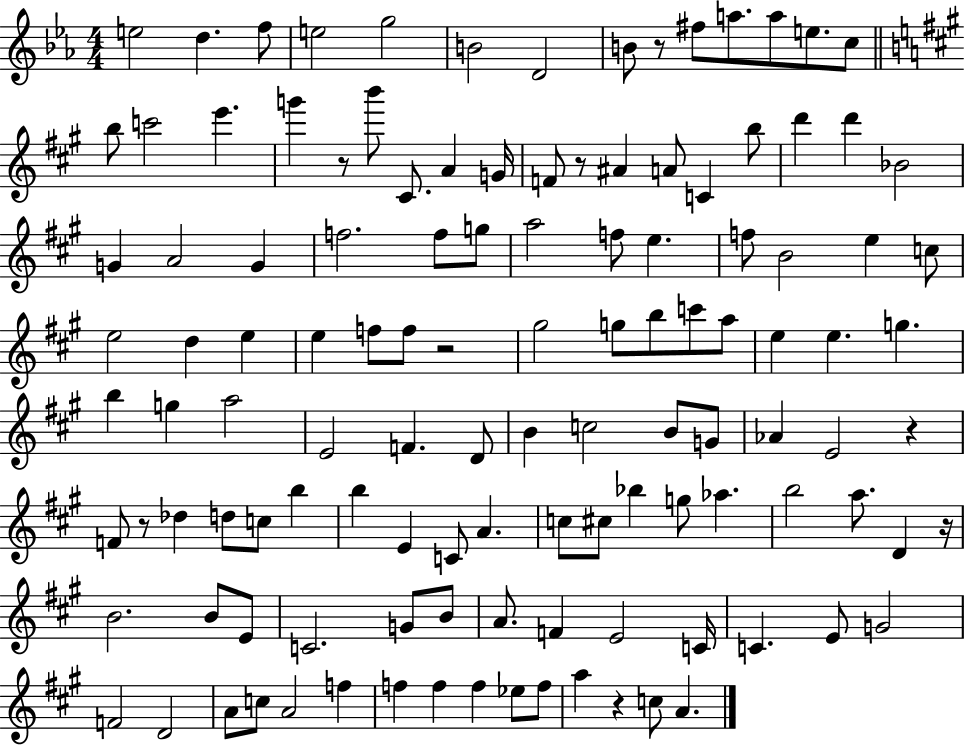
E5/h D5/q. F5/e E5/h G5/h B4/h D4/h B4/e R/e F#5/e A5/e. A5/e E5/e. C5/e B5/e C6/h E6/q. G6/q R/e B6/e C#4/e. A4/q G4/s F4/e R/e A#4/q A4/e C4/q B5/e D6/q D6/q Bb4/h G4/q A4/h G4/q F5/h. F5/e G5/e A5/h F5/e E5/q. F5/e B4/h E5/q C5/e E5/h D5/q E5/q E5/q F5/e F5/e R/h G#5/h G5/e B5/e C6/e A5/e E5/q E5/q. G5/q. B5/q G5/q A5/h E4/h F4/q. D4/e B4/q C5/h B4/e G4/e Ab4/q E4/h R/q F4/e R/e Db5/q D5/e C5/e B5/q B5/q E4/q C4/e A4/q. C5/e C#5/e Bb5/q G5/e Ab5/q. B5/h A5/e. D4/q R/s B4/h. B4/e E4/e C4/h. G4/e B4/e A4/e. F4/q E4/h C4/s C4/q. E4/e G4/h F4/h D4/h A4/e C5/e A4/h F5/q F5/q F5/q F5/q Eb5/e F5/e A5/q R/q C5/e A4/q.